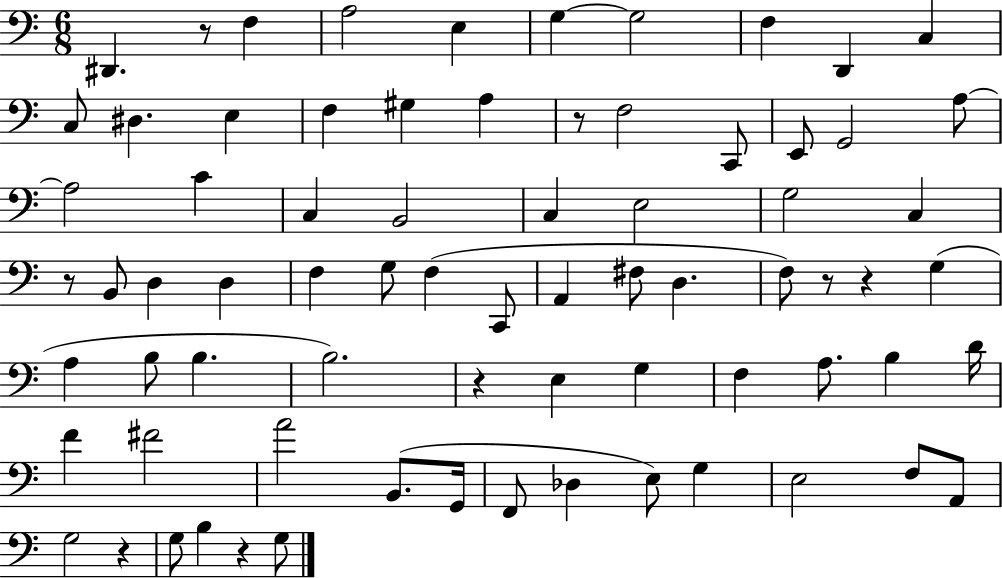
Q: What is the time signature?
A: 6/8